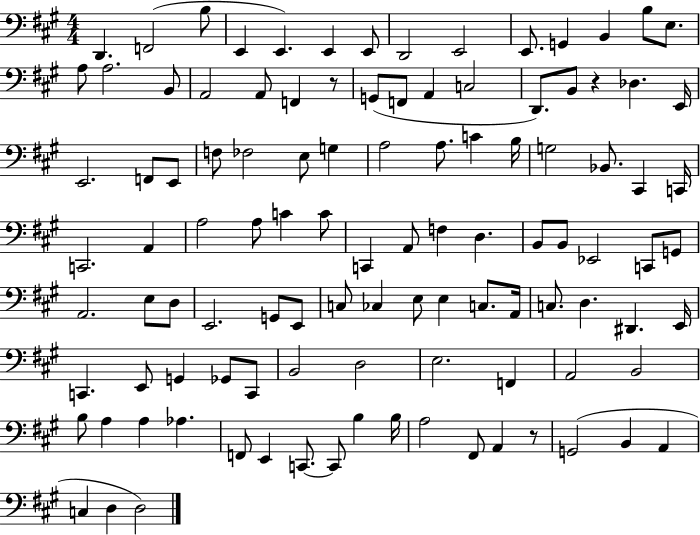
{
  \clef bass
  \numericTimeSignature
  \time 4/4
  \key a \major
  d,4. f,2( b8 | e,4 e,4.) e,4 e,8 | d,2 e,2 | e,8. g,4 b,4 b8 e8. | \break a8 a2. b,8 | a,2 a,8 f,4 r8 | g,8( f,8 a,4 c2 | d,8.) b,8 r4 des4. e,16 | \break e,2. f,8 e,8 | f8 fes2 e8 g4 | a2 a8. c'4 b16 | g2 bes,8. cis,4 c,16 | \break c,2. a,4 | a2 a8 c'4 c'8 | c,4 a,8 f4 d4. | b,8 b,8 ees,2 c,8 g,8 | \break a,2. e8 d8 | e,2. g,8 e,8 | c8 ces4 e8 e4 c8. a,16 | c8. d4. dis,4. e,16 | \break c,4. e,8 g,4 ges,8 c,8 | b,2 d2 | e2. f,4 | a,2 b,2 | \break b8 a4 a4 aes4. | f,8 e,4 c,8.~ c,8 b4 b16 | a2 fis,8 a,4 r8 | g,2( b,4 a,4 | \break c4 d4 d2) | \bar "|."
}